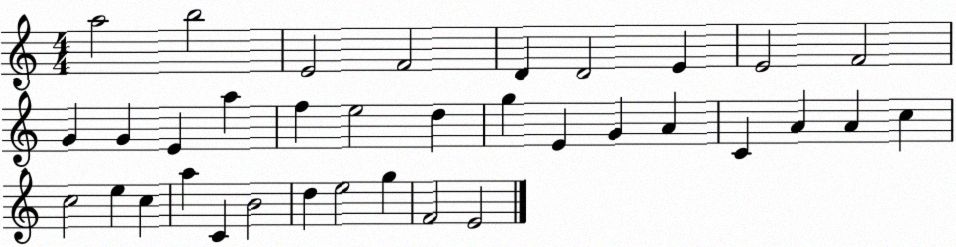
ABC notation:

X:1
T:
M:4/4
L:1/8
K:C
a4 b4 | E4 F4 | D2 D4 E2 | E4 F4 |
G2 G2 E2 a2 | f2 e4 d2 | g2 E2 G2 A2 | C2 A2 A2 c2 |
c4 e2 c2 | a2 C2 B4 | d2 e4 g2 | F4 E4 |]